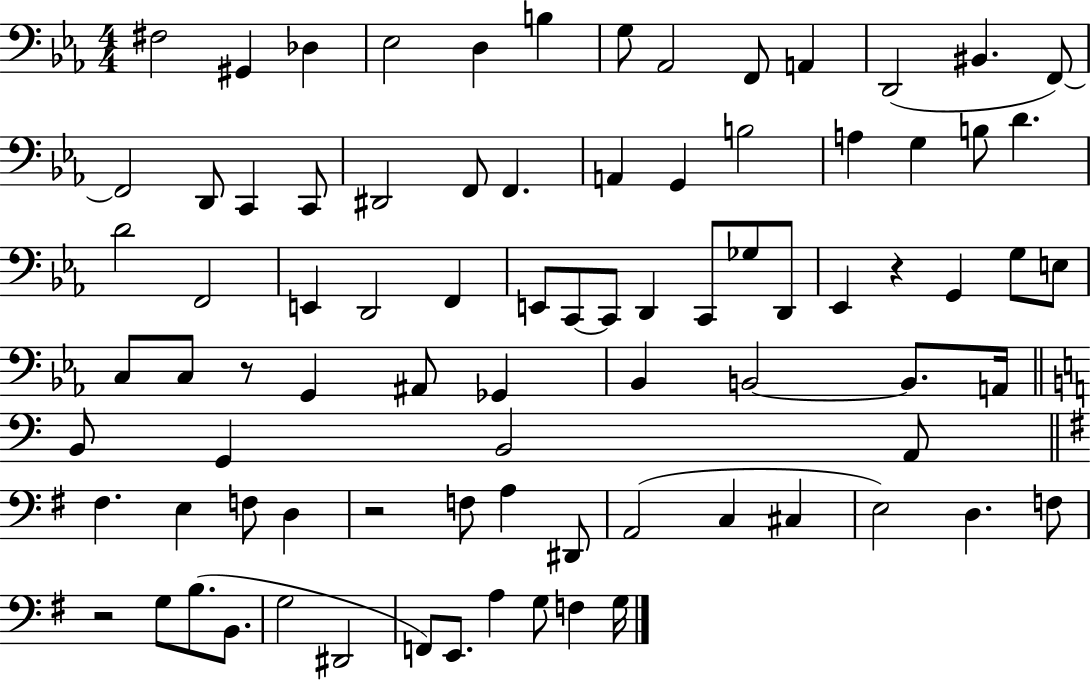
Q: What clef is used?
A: bass